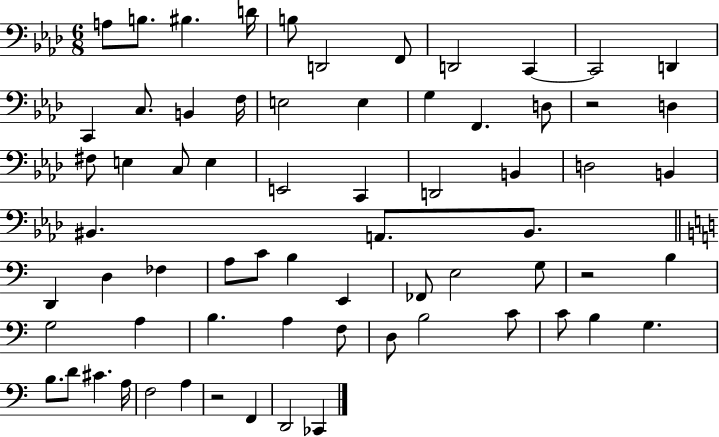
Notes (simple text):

A3/e B3/e. B#3/q. D4/s B3/e D2/h F2/e D2/h C2/q C2/h D2/q C2/q C3/e. B2/q F3/s E3/h E3/q G3/q F2/q. D3/e R/h D3/q F#3/e E3/q C3/e E3/q E2/h C2/q D2/h B2/q D3/h B2/q B#2/q. A2/e. B#2/e. D2/q D3/q Fb3/q A3/e C4/e B3/q E2/q Fb2/e E3/h G3/e R/h B3/q G3/h A3/q B3/q. A3/q F3/e D3/e B3/h C4/e C4/e B3/q G3/q. B3/e. D4/e C#4/q. A3/s F3/h A3/q R/h F2/q D2/h Cb2/q